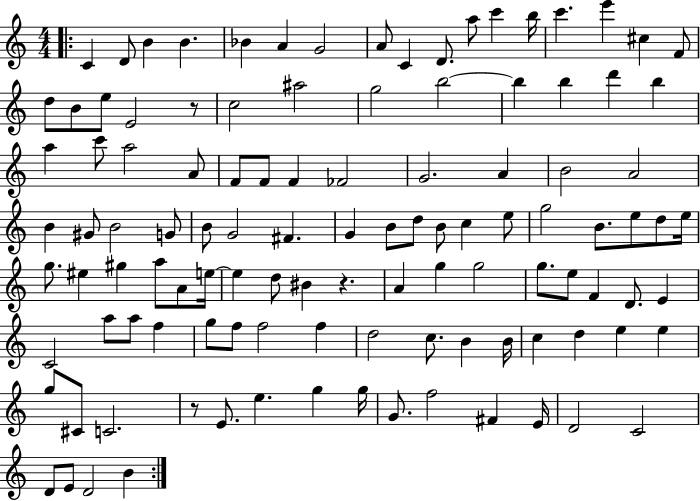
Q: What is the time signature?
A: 4/4